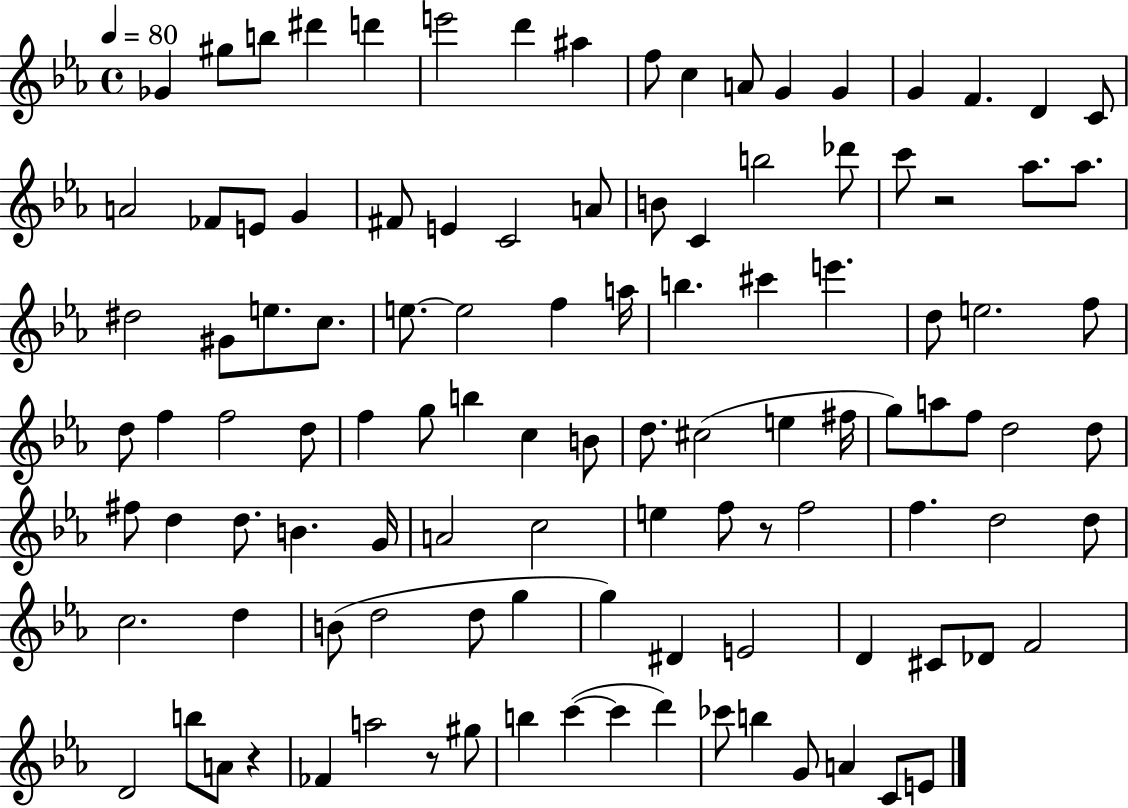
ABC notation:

X:1
T:
M:C
L:1/8
Q:1/4=80
K:Eb
_G2 ^g =b ^d'2 =d'2 | =e'4 d'2 ^a2 | f c2 =A G2 G2 | G2 F3 D2 C |
=A4 _F =E G2 | ^F =E2 C4 =A | =B C2 =b4 _d' | c' z4 a3/2 a3/2 |
^d4 ^G =e3/2 c3/2 | =e3/2- =e4 f2 =a/2 | =b3 ^c'2 =e'3 | d =e6 f |
d f2 f4 d | f2 g =b2 c2 =B | d3/2 (^c4 =e2 ^f/2 | g) =a f d4 d |
^f d2 d3/2 =B3 G/2 | =A4 c4 | =e2 f z f4 | f3 d4 d |
c6 d2 | (=B d4 d g2 | g2) ^D2 =E4 | D2 ^C _D F4 |
D4 =b =A z2 | _F2 =a4 z ^g | =b2 (c'2- c'2 d'2) | _c' =b2 G =A2 =C =E |]